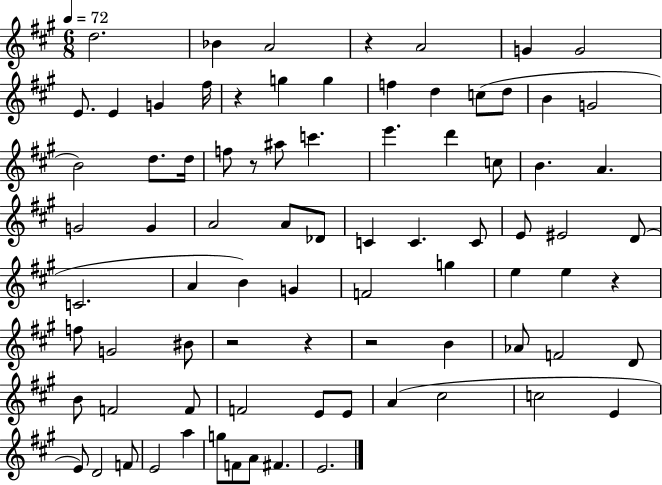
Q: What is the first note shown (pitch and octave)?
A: D5